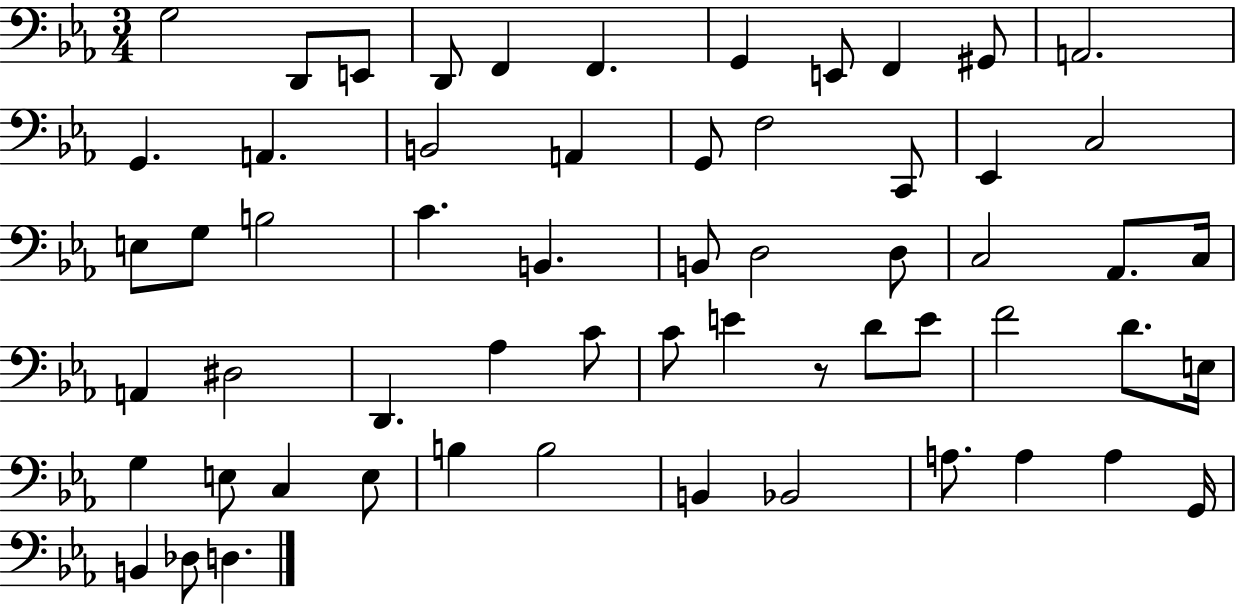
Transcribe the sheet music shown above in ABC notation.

X:1
T:
M:3/4
L:1/8
K:Eb clef=bass
G,4 D,, =E,, | D,, F,,2 F,,3 | G,,2 =E,, F,,2 ^G,, | =A,,6 |
G,,3 =A,,3 | =B,,4 =A,,2 | G,, F,4 C,, | E,,2 C,4 |
=E, G, =B,4 | C3 =B,,3 | =B,, D,4 D, | C,4 A,,3/2 C,/2 |
=A,,2 ^D,4 | D,,3 A,2 C | C =E2 z D =E | F4 D3/2 =E,/2 |
G,2 =E, C,2 =E, | =B,2 =B,4 | =B,,2 _B,,4 | =A,3/2 =A,2 =A,2 G,,/2 |
=B,,2 _D, =D,3 |]